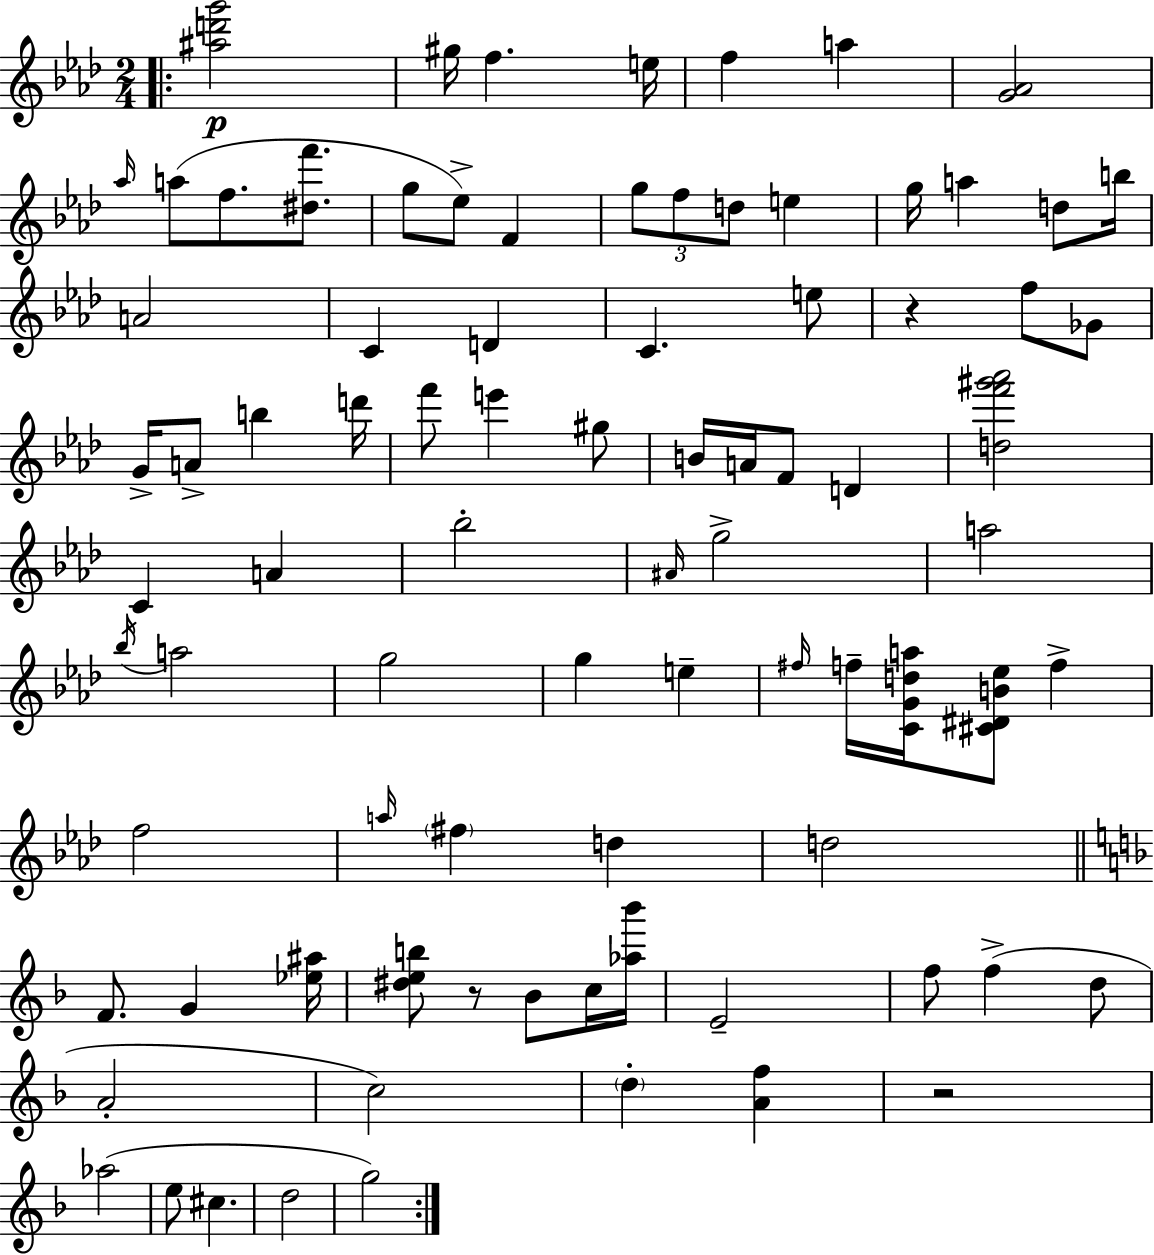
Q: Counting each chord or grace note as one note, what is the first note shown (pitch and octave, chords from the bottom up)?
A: [A#5,D6,G6]